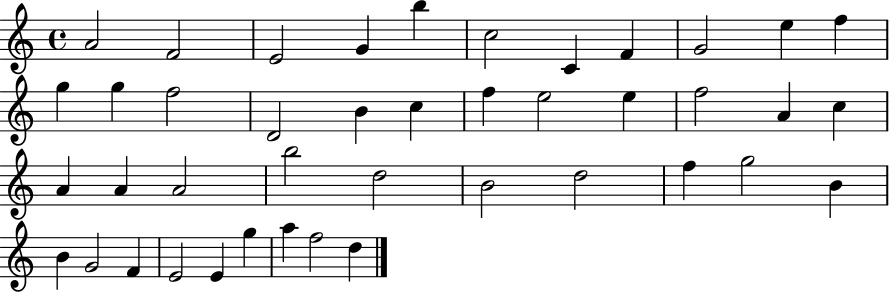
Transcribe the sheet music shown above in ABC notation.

X:1
T:
M:C
L:1/8
K:C
A4 F4 | E4 G2 b2 | c4 C2 F2 | G4 e2 f2 |
g2 g2 f4 | D4 B2 c2 | f2 e4 e2 | f4 A2 c2 |
A2 A2 A4 | b4 d4 | B4 d4 | f2 g4 B2 |
B2 G4 F2 | E4 E2 g2 | a2 f4 d2 |]